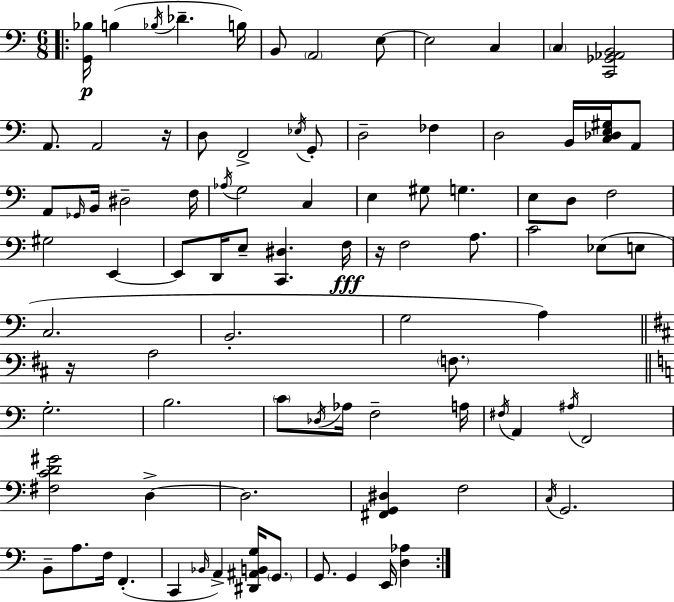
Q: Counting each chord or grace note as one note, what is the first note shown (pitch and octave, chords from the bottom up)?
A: [G2,Bb3]